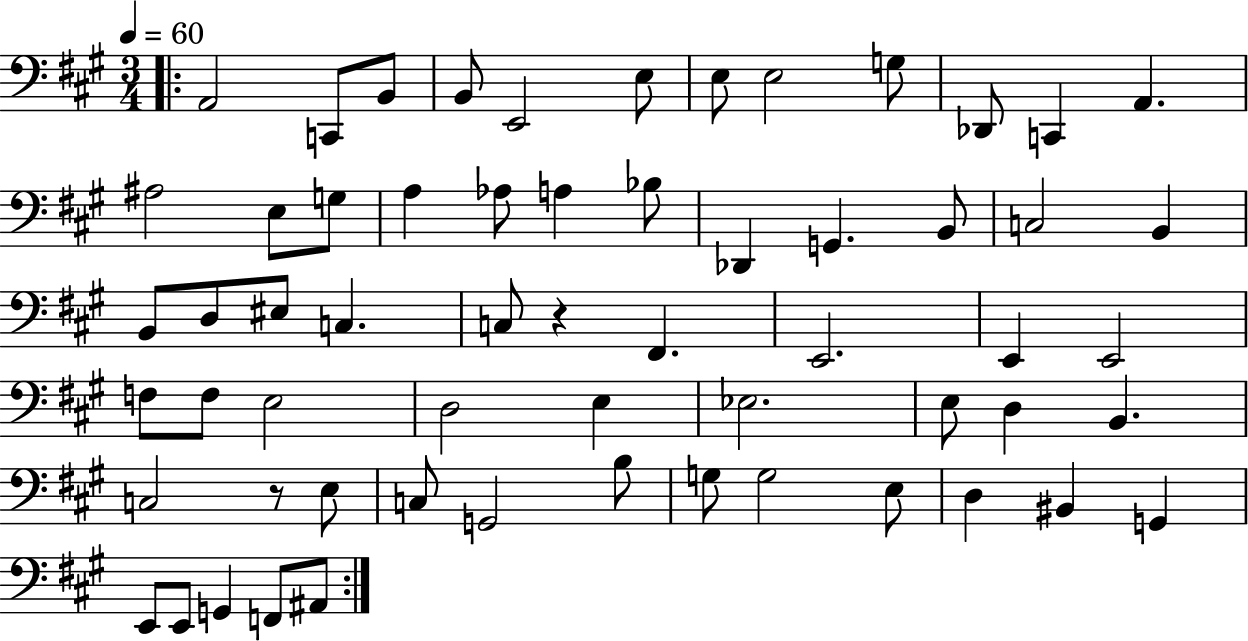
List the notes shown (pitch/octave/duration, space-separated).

A2/h C2/e B2/e B2/e E2/h E3/e E3/e E3/h G3/e Db2/e C2/q A2/q. A#3/h E3/e G3/e A3/q Ab3/e A3/q Bb3/e Db2/q G2/q. B2/e C3/h B2/q B2/e D3/e E#3/e C3/q. C3/e R/q F#2/q. E2/h. E2/q E2/h F3/e F3/e E3/h D3/h E3/q Eb3/h. E3/e D3/q B2/q. C3/h R/e E3/e C3/e G2/h B3/e G3/e G3/h E3/e D3/q B#2/q G2/q E2/e E2/e G2/q F2/e A#2/e